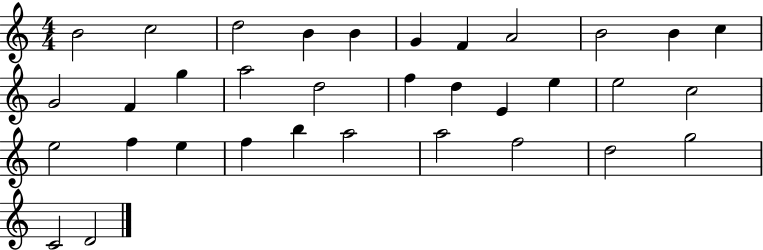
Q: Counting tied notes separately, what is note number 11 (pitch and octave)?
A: C5